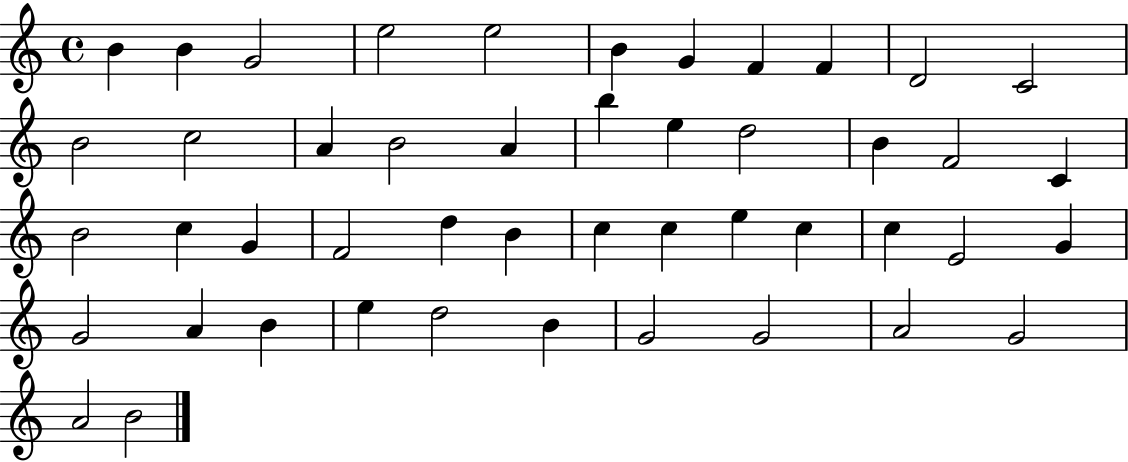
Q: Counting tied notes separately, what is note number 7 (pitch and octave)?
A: G4